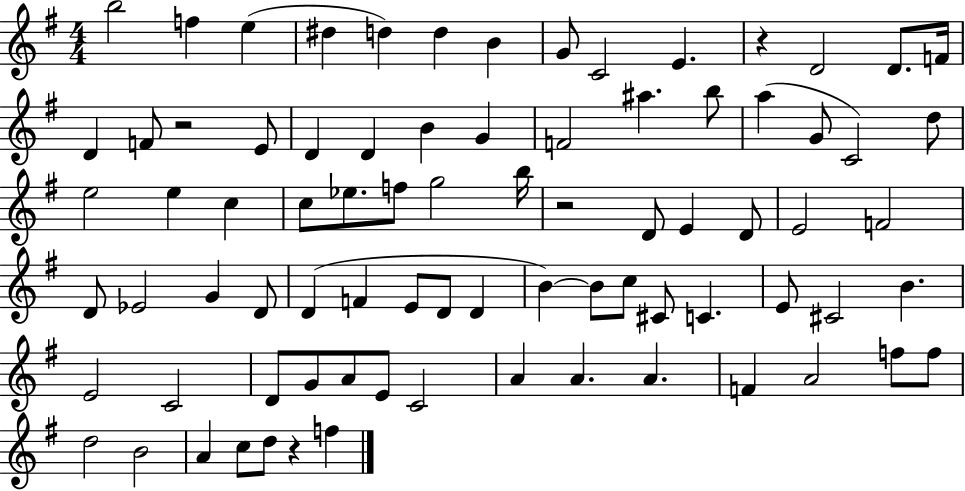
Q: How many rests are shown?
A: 4